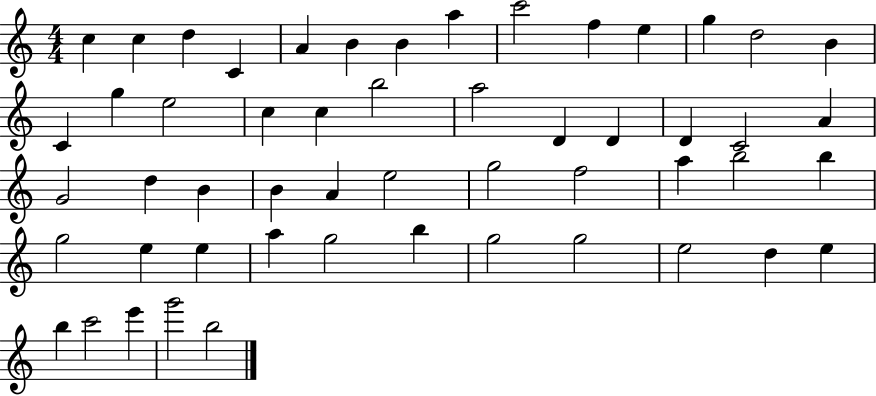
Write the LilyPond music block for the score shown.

{
  \clef treble
  \numericTimeSignature
  \time 4/4
  \key c \major
  c''4 c''4 d''4 c'4 | a'4 b'4 b'4 a''4 | c'''2 f''4 e''4 | g''4 d''2 b'4 | \break c'4 g''4 e''2 | c''4 c''4 b''2 | a''2 d'4 d'4 | d'4 c'2 a'4 | \break g'2 d''4 b'4 | b'4 a'4 e''2 | g''2 f''2 | a''4 b''2 b''4 | \break g''2 e''4 e''4 | a''4 g''2 b''4 | g''2 g''2 | e''2 d''4 e''4 | \break b''4 c'''2 e'''4 | g'''2 b''2 | \bar "|."
}